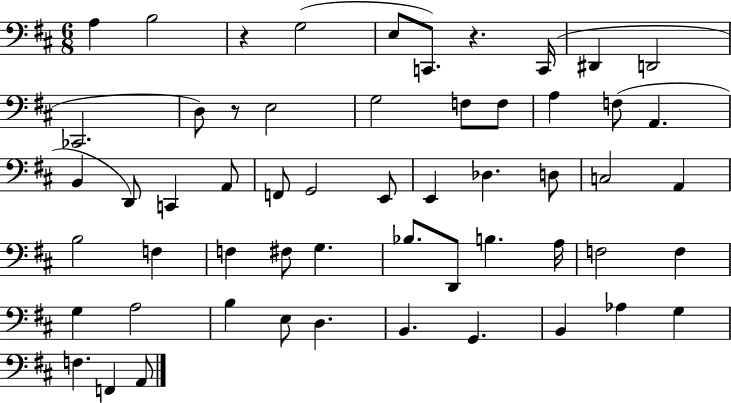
A3/q B3/h R/q G3/h E3/e C2/e. R/q. C2/s D#2/q D2/h Cb2/h. D3/e R/e E3/h G3/h F3/e F3/e A3/q F3/e A2/q. B2/q D2/e C2/q A2/e F2/e G2/h E2/e E2/q Db3/q. D3/e C3/h A2/q B3/h F3/q F3/q F#3/e G3/q. Bb3/e. D2/e B3/q. A3/s F3/h F3/q G3/q A3/h B3/q E3/e D3/q. B2/q. G2/q. B2/q Ab3/q G3/q F3/q. F2/q A2/e